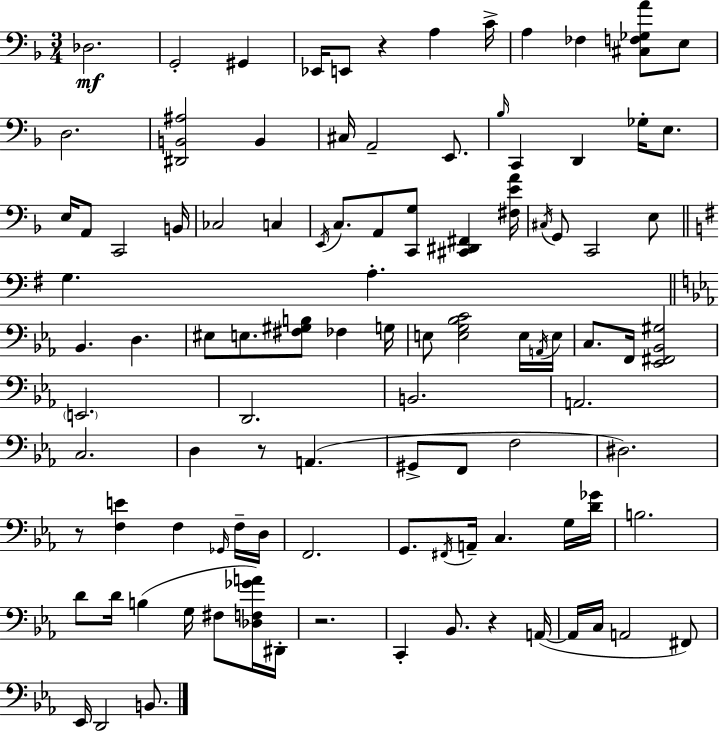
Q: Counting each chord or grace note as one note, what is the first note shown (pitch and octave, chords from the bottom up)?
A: Db3